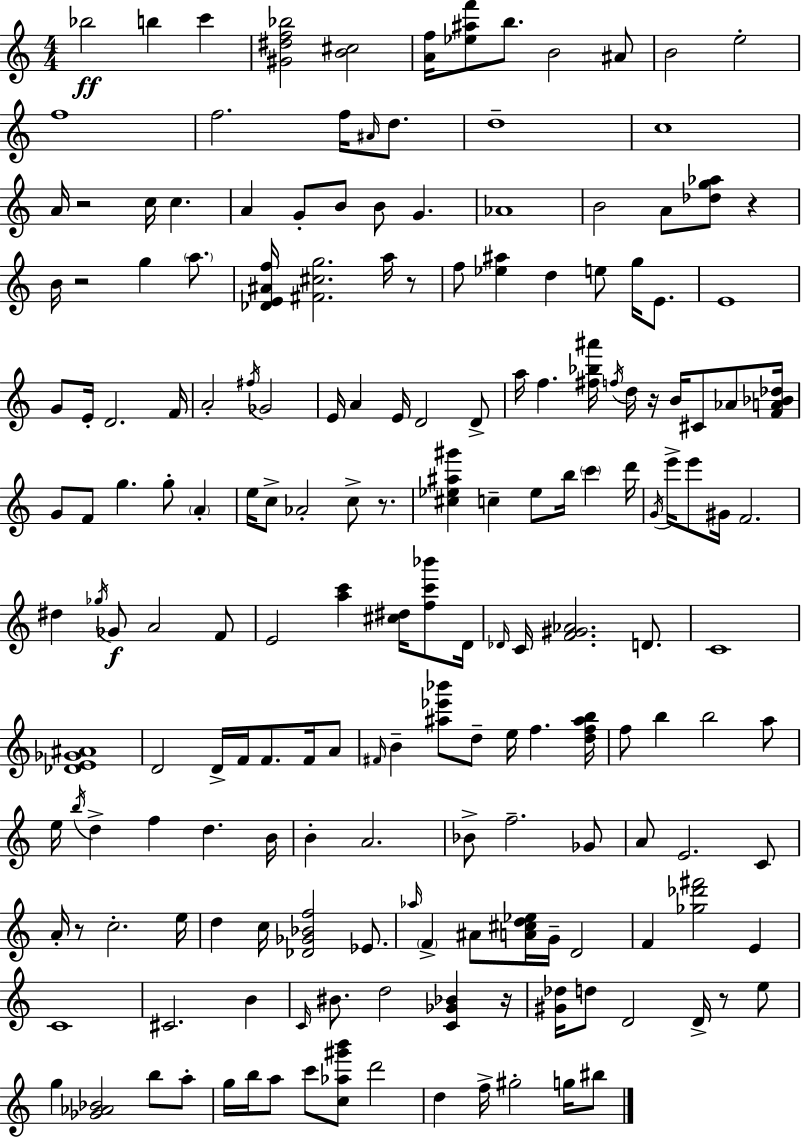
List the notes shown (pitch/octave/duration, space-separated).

Bb5/h B5/q C6/q [G#4,D#5,F5,Bb5]/h [B4,C#5]/h [A4,F5]/s [Eb5,A#5,F6]/e B5/e. B4/h A#4/e B4/h E5/h F5/w F5/h. F5/s {A#4/s} D5/e. D5/w C5/w A4/s R/h C5/s C5/q. A4/q G4/e B4/e B4/e G4/q. Ab4/w B4/h A4/e [Db5,G5,Ab5]/e R/q B4/s R/h G5/q A5/e. [Db4,E4,A#4,F5]/s [F#4,C#5,G5]/h. A5/s R/e F5/e [Eb5,A#5]/q D5/q E5/e G5/s E4/e. E4/w G4/e E4/s D4/h. F4/s A4/h {F#5/s} Gb4/h E4/s A4/q E4/s D4/h D4/e A5/s F5/q. [F#5,Bb5,A#6]/s {F5/s} D5/s R/s B4/s C#4/e Ab4/e [F4,A4,Bb4,Db5]/s G4/e F4/e G5/q. G5/e A4/q E5/s C5/e Ab4/h C5/e R/e. [C#5,Eb5,A#5,G#6]/q C5/q Eb5/e B5/s C6/q D6/s {G4/s} E6/s E6/e G#4/s F4/h. D#5/q {Gb5/s} Gb4/e A4/h F4/e E4/h [A5,C6]/q [C#5,D#5]/s [F5,C6,Bb6]/e D4/s {Db4/s} C4/s [F4,G#4,Ab4]/h. D4/e. C4/w [Db4,E4,Gb4,A#4]/w D4/h D4/s F4/s F4/e. F4/s A4/e {F#4/s} B4/q [A#5,Eb6,Bb6]/e D5/e E5/s F5/q. [D5,F5,A#5,B5]/s F5/e B5/q B5/h A5/e E5/s {B5/s} D5/q F5/q D5/q. B4/s B4/q A4/h. Bb4/e F5/h. Gb4/e A4/e E4/h. C4/e A4/s R/e C5/h. E5/s D5/q C5/s [Db4,Gb4,Bb4,F5]/h Eb4/e. {Ab5/s} F4/q A#4/e [A4,C#5,D5,Eb5]/s G4/s D4/h F4/q [Gb5,Db6,F#6]/h E4/q C4/w C#4/h. B4/q {C4/s} B#4/e. D5/h [C4,Gb4,Bb4]/q R/s [G#4,Db5]/s D5/e D4/h D4/s R/e E5/e G5/q [Gb4,Ab4,Bb4]/h B5/e A5/e G5/s B5/s A5/e C6/e [C5,Ab5,G#6,B6]/e D6/h D5/q F5/s G#5/h G5/s B#5/e